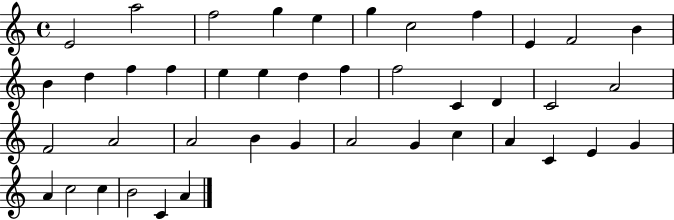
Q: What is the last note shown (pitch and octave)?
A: A4